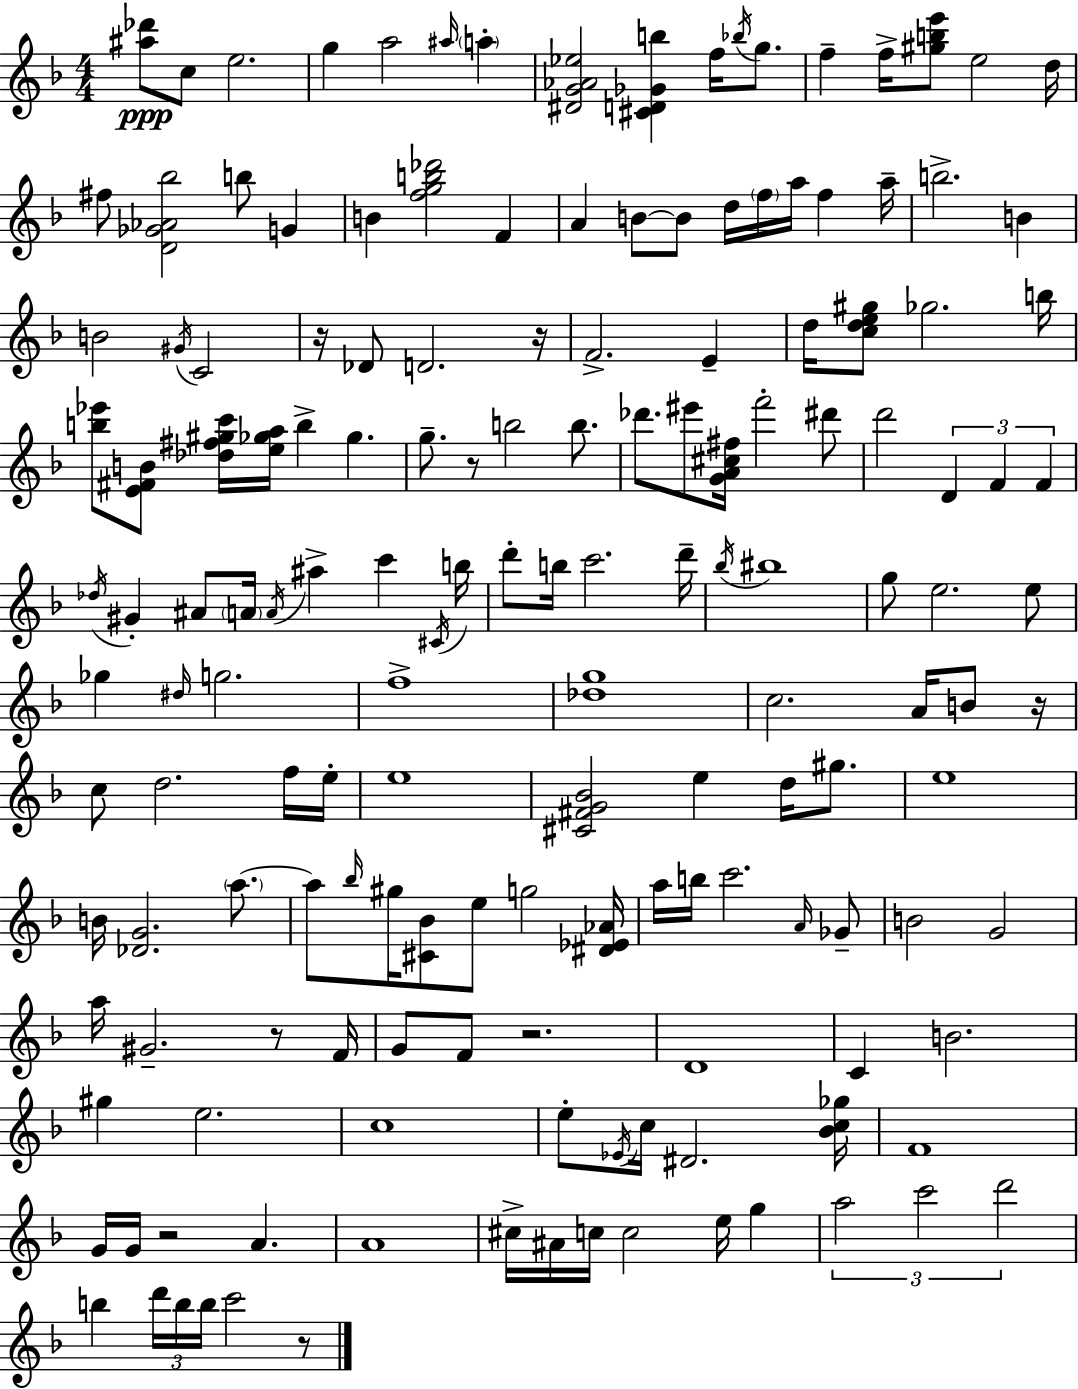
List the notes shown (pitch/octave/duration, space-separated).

[A#5,Db6]/e C5/e E5/h. G5/q A5/h {A#5/s} A5/q [D#4,G4,Ab4,Eb5]/h [C#4,D4,Gb4,B5]/q F5/s {Bb5/s} G5/e. F5/q F5/s [G#5,B5,E6]/e E5/h D5/s F#5/e [D4,Gb4,Ab4,Bb5]/h B5/e G4/q B4/q [F5,G5,B5,Db6]/h F4/q A4/q B4/e B4/e D5/s F5/s A5/s F5/q A5/s B5/h. B4/q B4/h {G#4/s} C4/h R/s Db4/e D4/h. R/s F4/h. E4/q D5/s [C5,D5,E5,G#5]/e Gb5/h. B5/s [B5,Eb6]/e [E4,F#4,B4]/e [Db5,F#5,G#5,C6]/s [E5,Gb5,A5]/s B5/q Gb5/q. G5/e. R/e B5/h B5/e. Db6/e. E#6/e [G4,A4,C#5,F#5]/s F6/h D#6/e D6/h 3(D4/q F4/q F4/q) {Db5/s} G#4/q A#4/e A4/s {A4/s} A#5/q C6/q {C#4/s} B5/s D6/e B5/s C6/h. D6/s {Bb5/s} B#5/w G5/e E5/h. E5/e Gb5/q {D#5/s} G5/h. F5/w [Db5,G5]/w C5/h. A4/s B4/e R/s C5/e D5/h. F5/s E5/s E5/w [C#4,F#4,G4,Bb4]/h E5/q D5/s G#5/e. E5/w B4/s [Db4,G4]/h. A5/e. A5/e {Bb5/s} G#5/s [C#4,Bb4]/e E5/e G5/h [D#4,Eb4,Ab4]/s A5/s B5/s C6/h. {A4/s} Gb4/e B4/h G4/h A5/s G#4/h. R/e F4/s G4/e F4/e R/h. D4/w C4/q B4/h. G#5/q E5/h. C5/w E5/e {Eb4/s} C5/s D#4/h. [Bb4,C5,Gb5]/s F4/w G4/s G4/s R/h A4/q. A4/w C#5/s A#4/s C5/s C5/h E5/s G5/q 3(A5/h C6/h D6/h) B5/q 3(D6/s B5/s B5/s) C6/h R/e